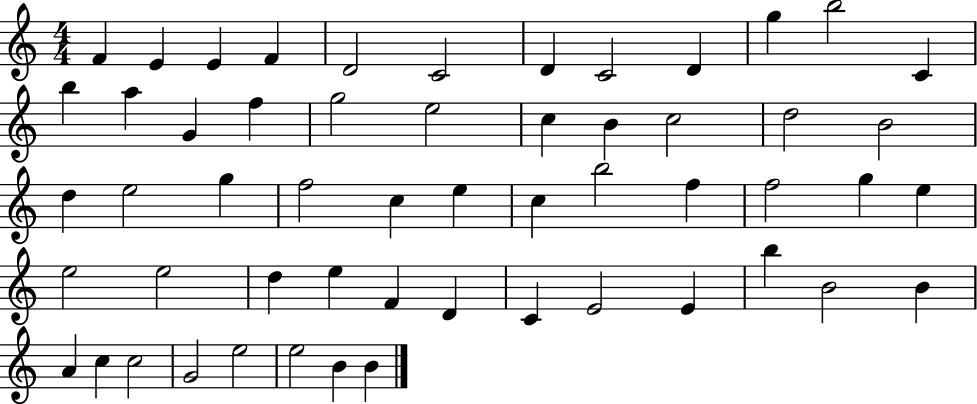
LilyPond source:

{
  \clef treble
  \numericTimeSignature
  \time 4/4
  \key c \major
  f'4 e'4 e'4 f'4 | d'2 c'2 | d'4 c'2 d'4 | g''4 b''2 c'4 | \break b''4 a''4 g'4 f''4 | g''2 e''2 | c''4 b'4 c''2 | d''2 b'2 | \break d''4 e''2 g''4 | f''2 c''4 e''4 | c''4 b''2 f''4 | f''2 g''4 e''4 | \break e''2 e''2 | d''4 e''4 f'4 d'4 | c'4 e'2 e'4 | b''4 b'2 b'4 | \break a'4 c''4 c''2 | g'2 e''2 | e''2 b'4 b'4 | \bar "|."
}